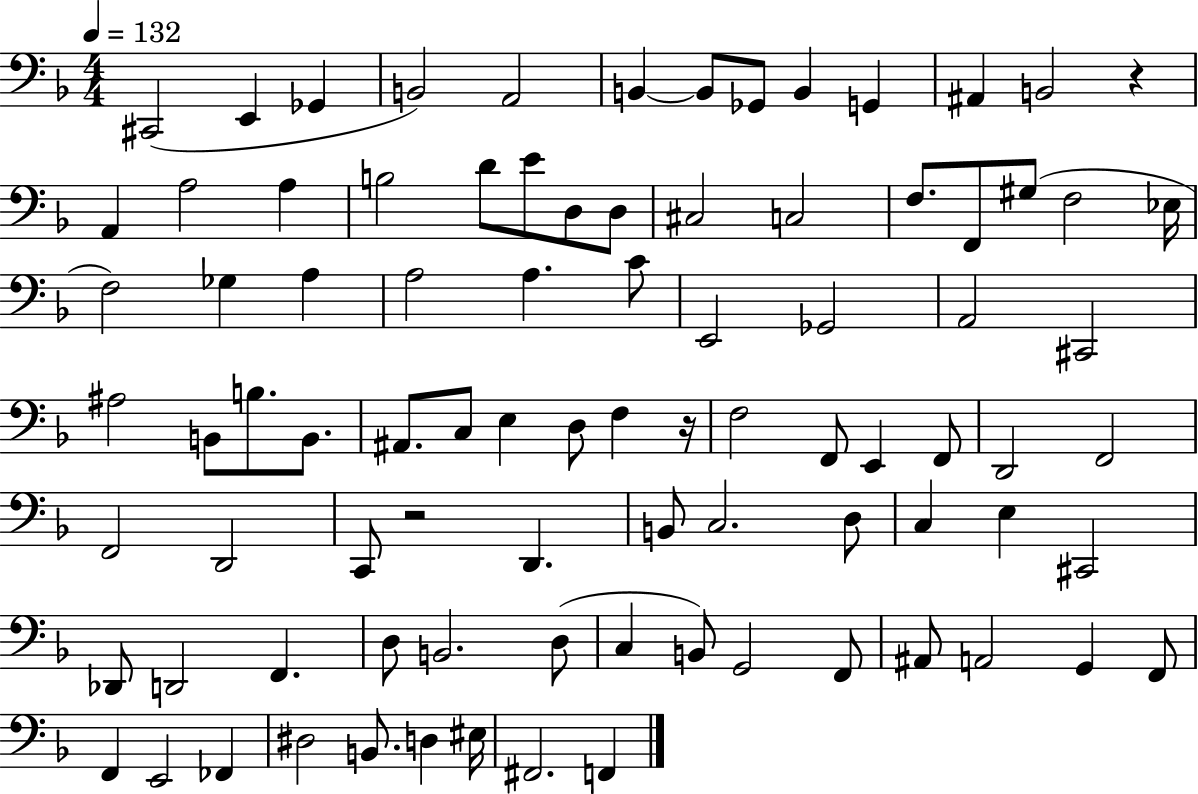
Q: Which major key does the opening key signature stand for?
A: F major